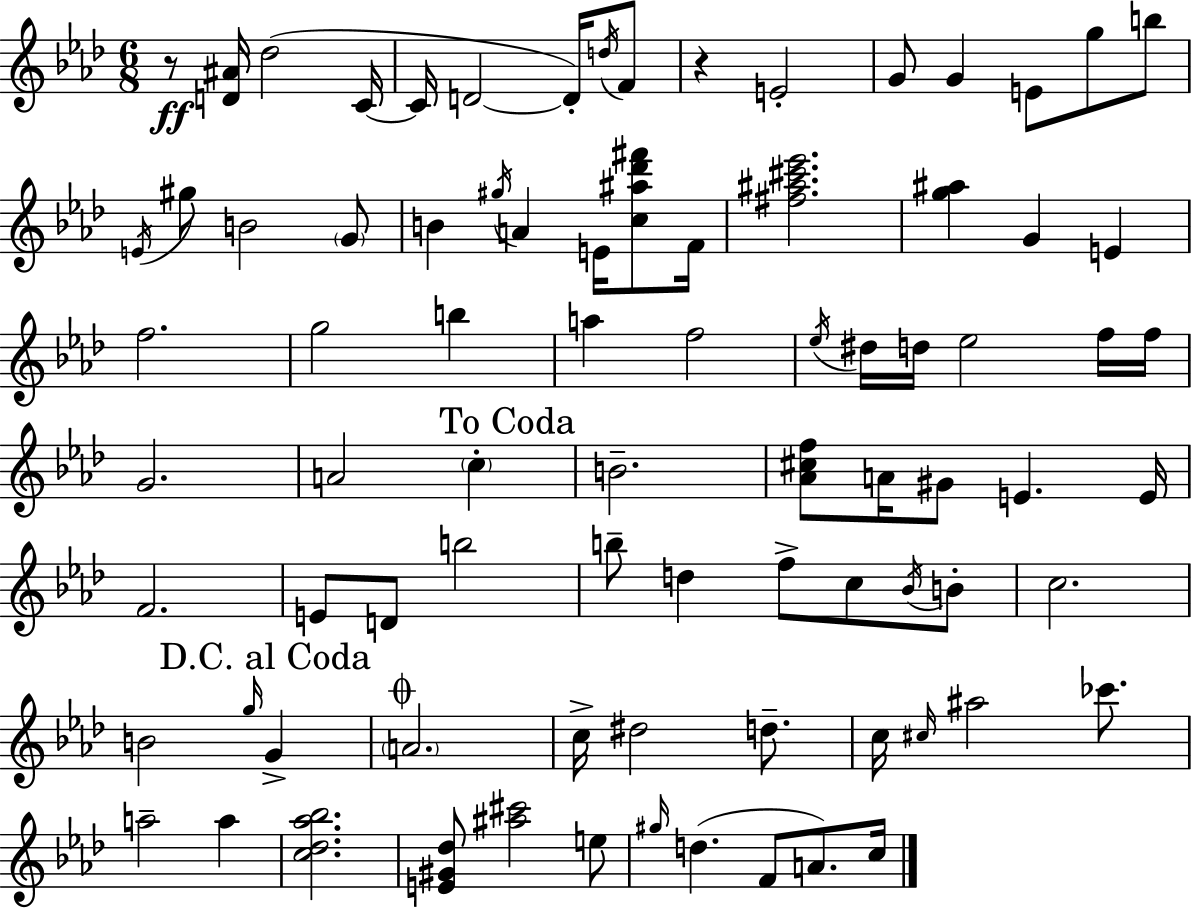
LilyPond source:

{
  \clef treble
  \numericTimeSignature
  \time 6/8
  \key f \minor
  r8\ff <d' ais'>16 des''2( c'16~ | c'16 d'2~ d'16-.) \acciaccatura { d''16 } f'8 | r4 e'2-. | g'8 g'4 e'8 g''8 b''8 | \break \acciaccatura { e'16 } gis''8 b'2 \parenthesize g'8 | b'4 \acciaccatura { gis''16 } a'4 e'16 <c'' ais'' des''' fis'''>8 f'16 | <fis'' ais'' cis''' ees'''>2. | <g'' ais''>4 g'4 e'4 | \break f''2. | g''2 b''4 | a''4 f''2 | \acciaccatura { ees''16 } dis''16 d''16 ees''2 f''16 f''16 | \break g'2. | a'2 \parenthesize c''4-. | \once \override Score.RehearsalMark.break-visibility = #begin-of-line-invisible \once \override Score.RehearsalMark.self-alignment-X = #RIGHT \mark "To Coda" b'2.-- | <aes' cis'' f''>8 a'16 gis'8 e'4. e'16 | \break f'2. | e'8 d'8 b''2 | b''8-- d''4 f''8-> c''8 \acciaccatura { bes'16 } b'8-. | c''2. | \break b'2 \grace { g''16 } g'4-> | \once \override Score.RehearsalMark.break-visibility = #begin-of-line-invisible \once \override Score.RehearsalMark.self-alignment-X = #RIGHT \mark "D.C. al Coda" <>^\markup { \musicglyph "scripts.coda" } \parenthesize a'2. | c''16-> dis''2 d''8.-- | c''16 \grace { cis''16 } ais''2 ces'''8. | \break a''2-- a''4 | <c'' des'' aes'' bes''>2. | <e' gis' des''>8 <ais'' cis'''>2 e''8 | \grace { gis''16 }( d''4. f'8 a'8.) c''16 | \break \bar "|."
}